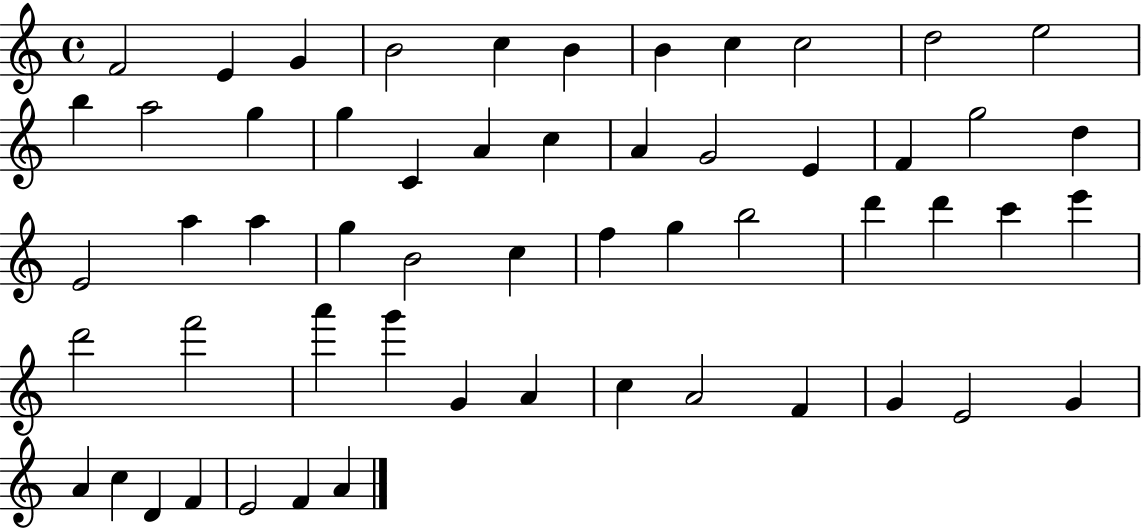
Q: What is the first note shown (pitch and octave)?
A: F4